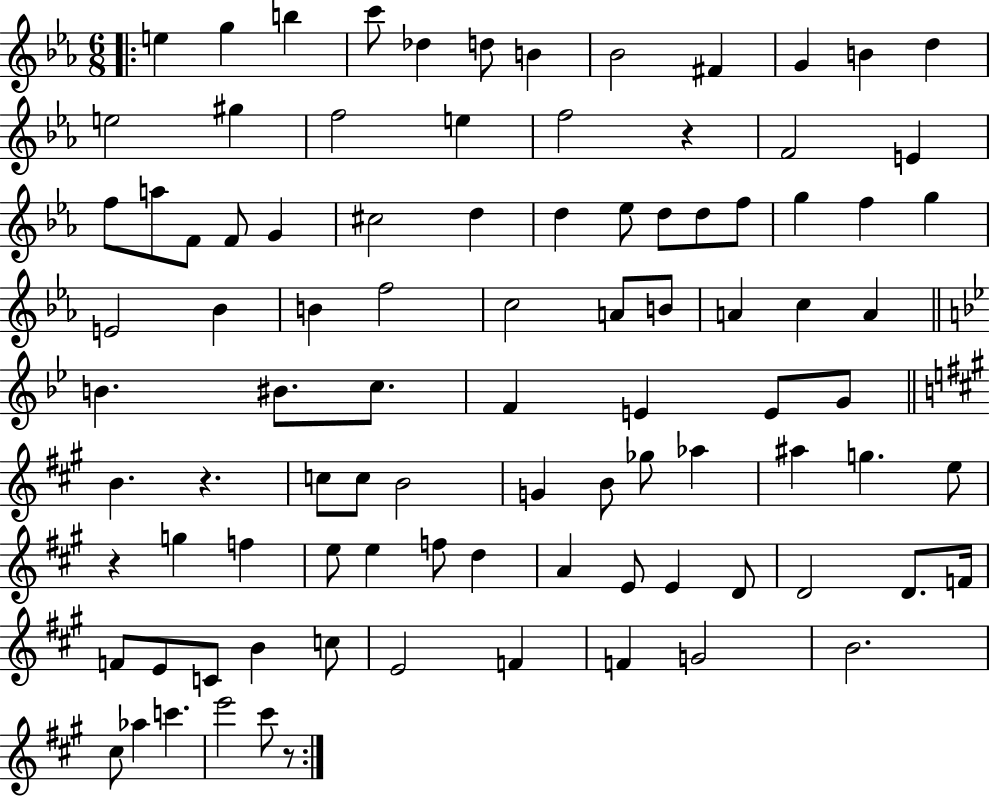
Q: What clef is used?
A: treble